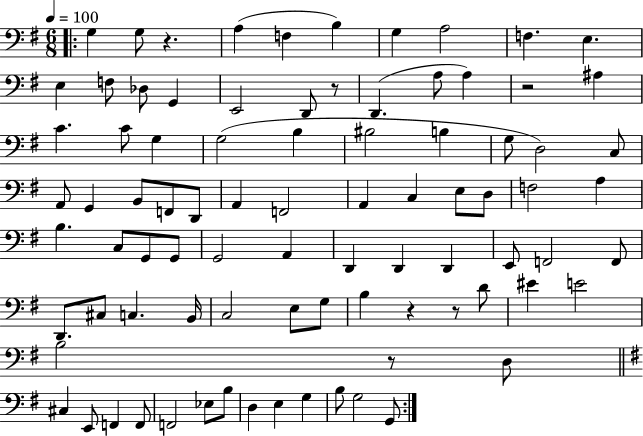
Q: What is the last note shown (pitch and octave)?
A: G2